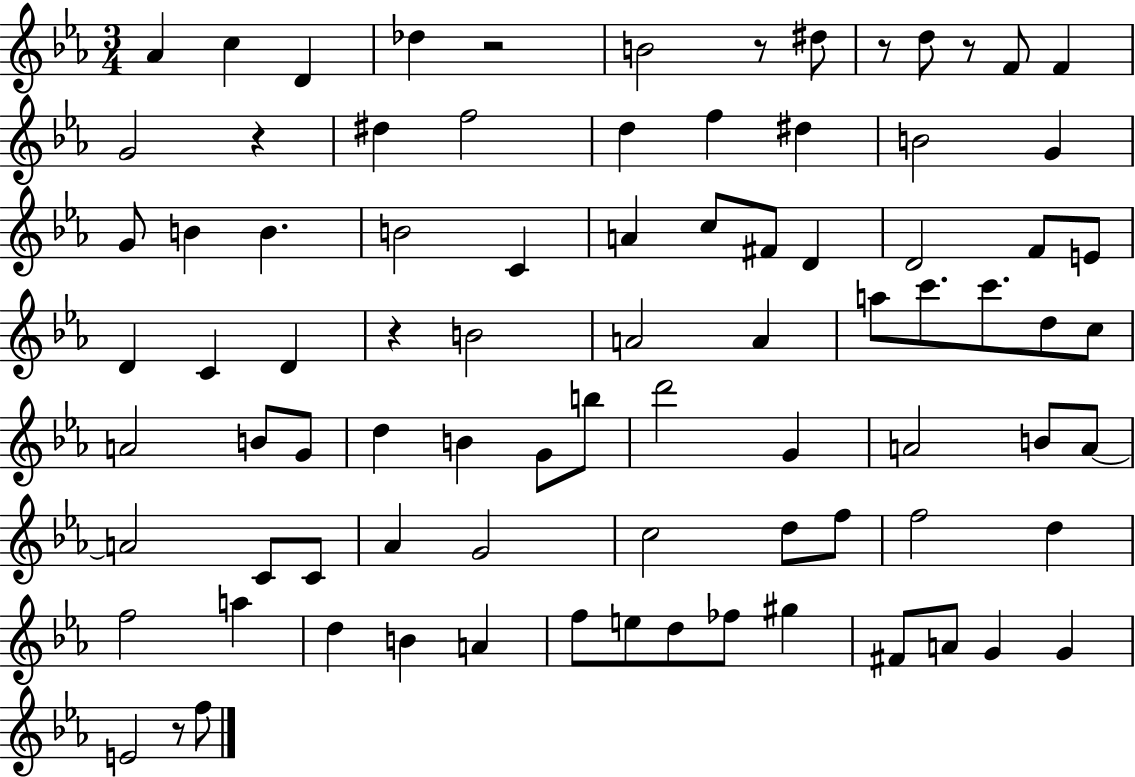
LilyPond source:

{
  \clef treble
  \numericTimeSignature
  \time 3/4
  \key ees \major
  aes'4 c''4 d'4 | des''4 r2 | b'2 r8 dis''8 | r8 d''8 r8 f'8 f'4 | \break g'2 r4 | dis''4 f''2 | d''4 f''4 dis''4 | b'2 g'4 | \break g'8 b'4 b'4. | b'2 c'4 | a'4 c''8 fis'8 d'4 | d'2 f'8 e'8 | \break d'4 c'4 d'4 | r4 b'2 | a'2 a'4 | a''8 c'''8. c'''8. d''8 c''8 | \break a'2 b'8 g'8 | d''4 b'4 g'8 b''8 | d'''2 g'4 | a'2 b'8 a'8~ | \break a'2 c'8 c'8 | aes'4 g'2 | c''2 d''8 f''8 | f''2 d''4 | \break f''2 a''4 | d''4 b'4 a'4 | f''8 e''8 d''8 fes''8 gis''4 | fis'8 a'8 g'4 g'4 | \break e'2 r8 f''8 | \bar "|."
}